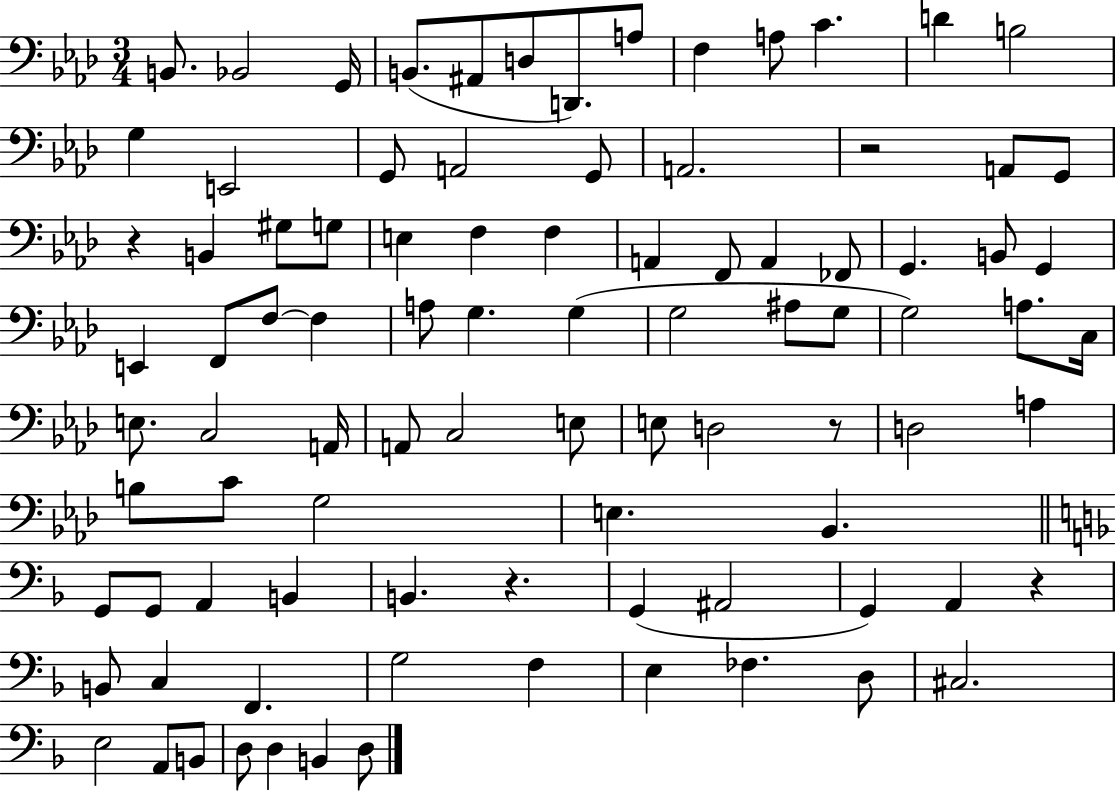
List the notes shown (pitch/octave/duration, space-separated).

B2/e. Bb2/h G2/s B2/e. A#2/e D3/e D2/e. A3/e F3/q A3/e C4/q. D4/q B3/h G3/q E2/h G2/e A2/h G2/e A2/h. R/h A2/e G2/e R/q B2/q G#3/e G3/e E3/q F3/q F3/q A2/q F2/e A2/q Fb2/e G2/q. B2/e G2/q E2/q F2/e F3/e F3/q A3/e G3/q. G3/q G3/h A#3/e G3/e G3/h A3/e. C3/s E3/e. C3/h A2/s A2/e C3/h E3/e E3/e D3/h R/e D3/h A3/q B3/e C4/e G3/h E3/q. Bb2/q. G2/e G2/e A2/q B2/q B2/q. R/q. G2/q A#2/h G2/q A2/q R/q B2/e C3/q F2/q. G3/h F3/q E3/q Fb3/q. D3/e C#3/h. E3/h A2/e B2/e D3/e D3/q B2/q D3/e